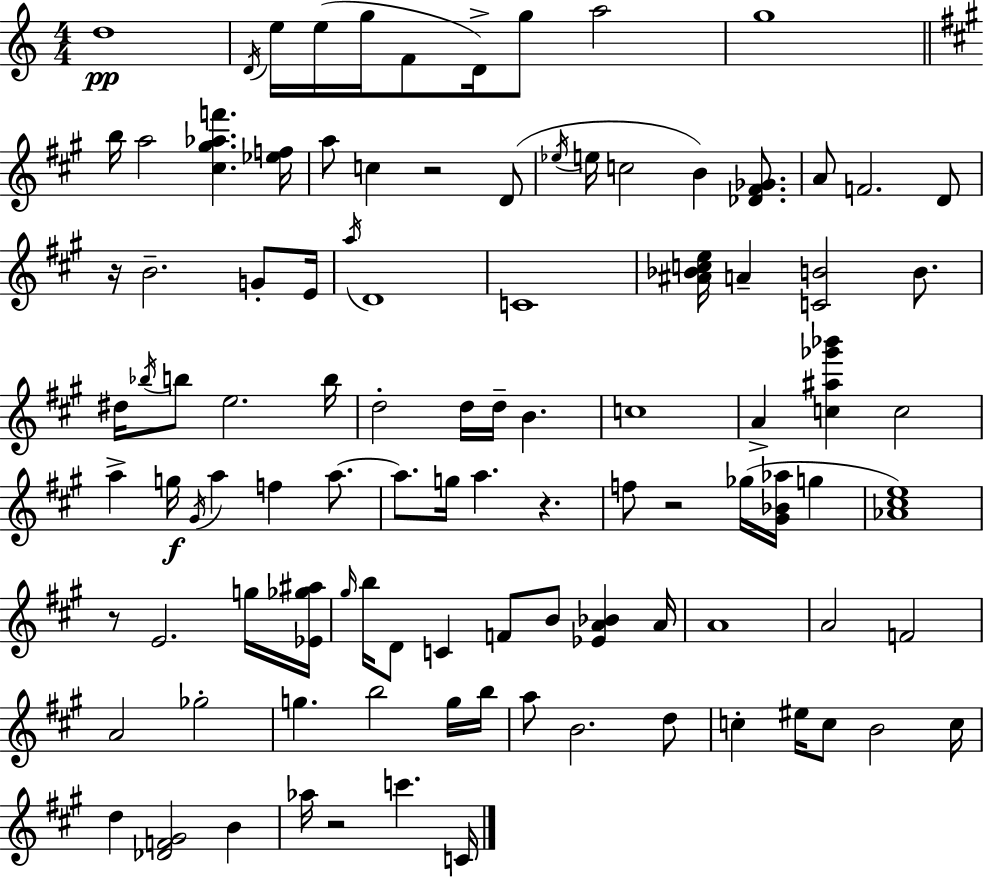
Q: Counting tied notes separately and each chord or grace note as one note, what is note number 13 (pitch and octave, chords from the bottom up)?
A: [C#5,G#5,Ab5,F6]